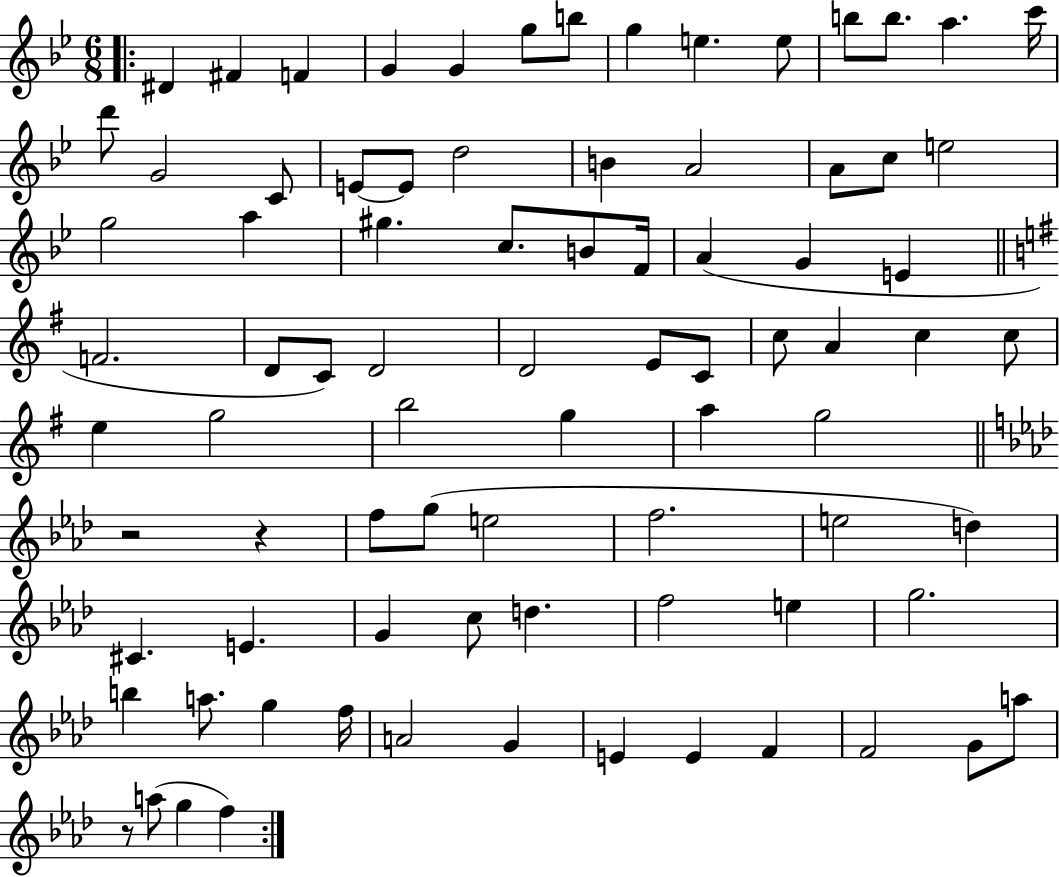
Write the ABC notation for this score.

X:1
T:
M:6/8
L:1/8
K:Bb
|: ^D2 ^F2 =F2 | G2 G2 g =b | g2 =e3 =e | =b =b3/2 a3 c'/2 |
d' G4 C | =E- =E d4 | =B2 A4 | A c =e4 |
g4 a2 | ^g3 c3/2 =B F/2 | (A2 G2 =E2 ||
K:Em
=F6 | D C) D4 | D4 E C | c A2 c2 c |
e2 g4 | b4 g2 | a2 g4 ||
K:Fm
z4 z2 | f (g =e4 | f6 | =e4 =d2) |
^C3 =E3 | G2 c =d3 | f4 =e2 | g6 |
=b2 =a3/2 g2 f/2 | =A4 G2 | =E2 =E2 F2 | F4 G =a |
z (=a g2 f2) :|